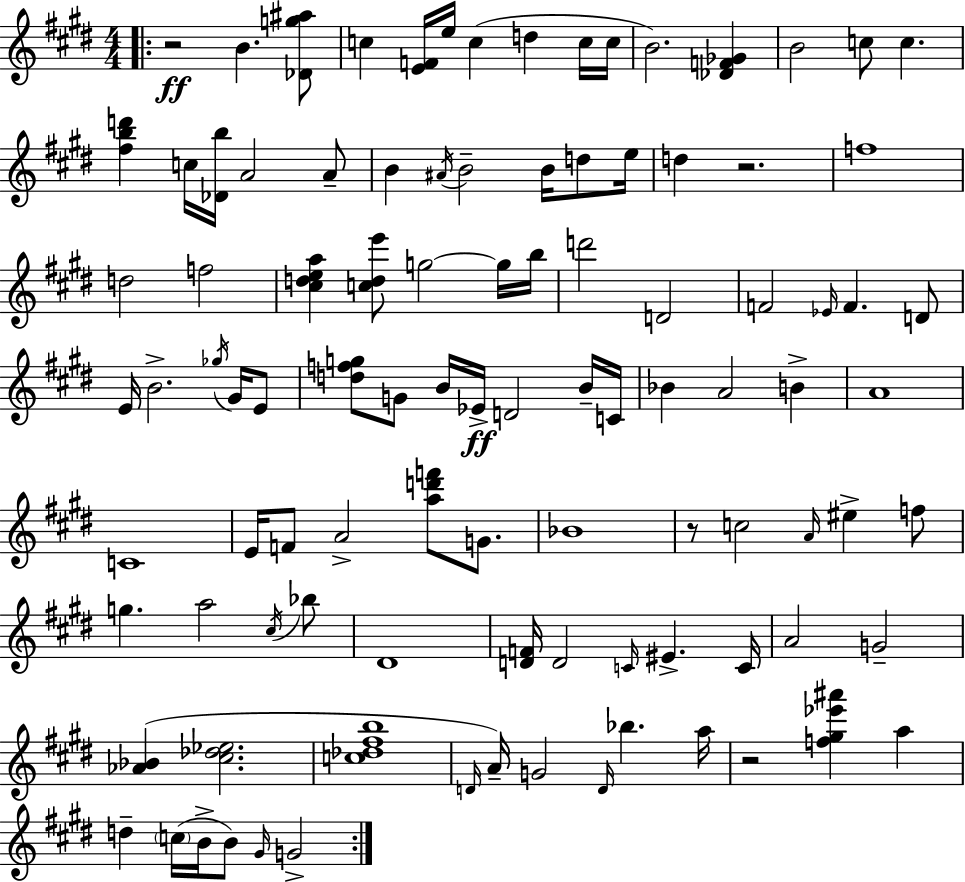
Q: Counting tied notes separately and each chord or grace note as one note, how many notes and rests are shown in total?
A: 100